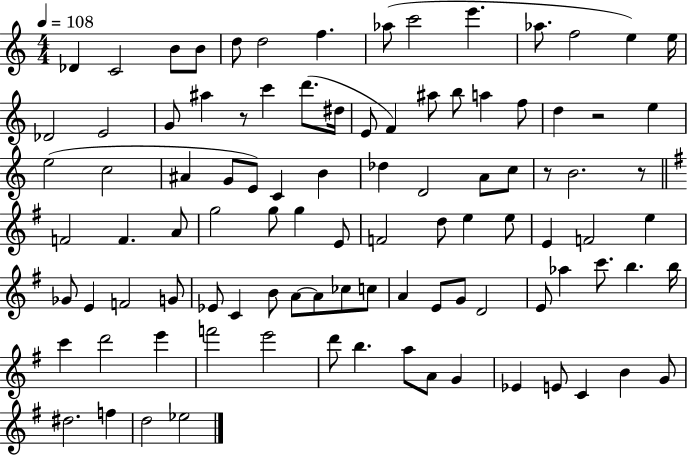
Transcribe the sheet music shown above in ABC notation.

X:1
T:
M:4/4
L:1/8
Q:1/4=108
K:C
_D2 C4 B B | d d4 f3 | (_a c'4 e'3 | _a3/2 f4 e2) e/2 |
_D4 E4 | G ^a2 z c'2 (d'3/2 ^d/2 | E F2) ^a b =a2 f | d2 z4 e2 |
(e4 c4 | ^A2 G E) C2 B2 | _d2 =D4 A c | z B6 z ||
K:G
=F4 =F3 A | g4 g g2 E | =F4 d e2 e | E2 =F4 e2 |
_G E2 =F4 =G | _E C2 B A- A _c =c | A2 E G D4 | E _a2 c'3/2 b3 b/2 |
c'2 d'4 e'2 | =f'4 e'4 | d' b3 a A G2 | _E2 =E C2 B2 G |
^d6 =f2 | d4 _e4 |]